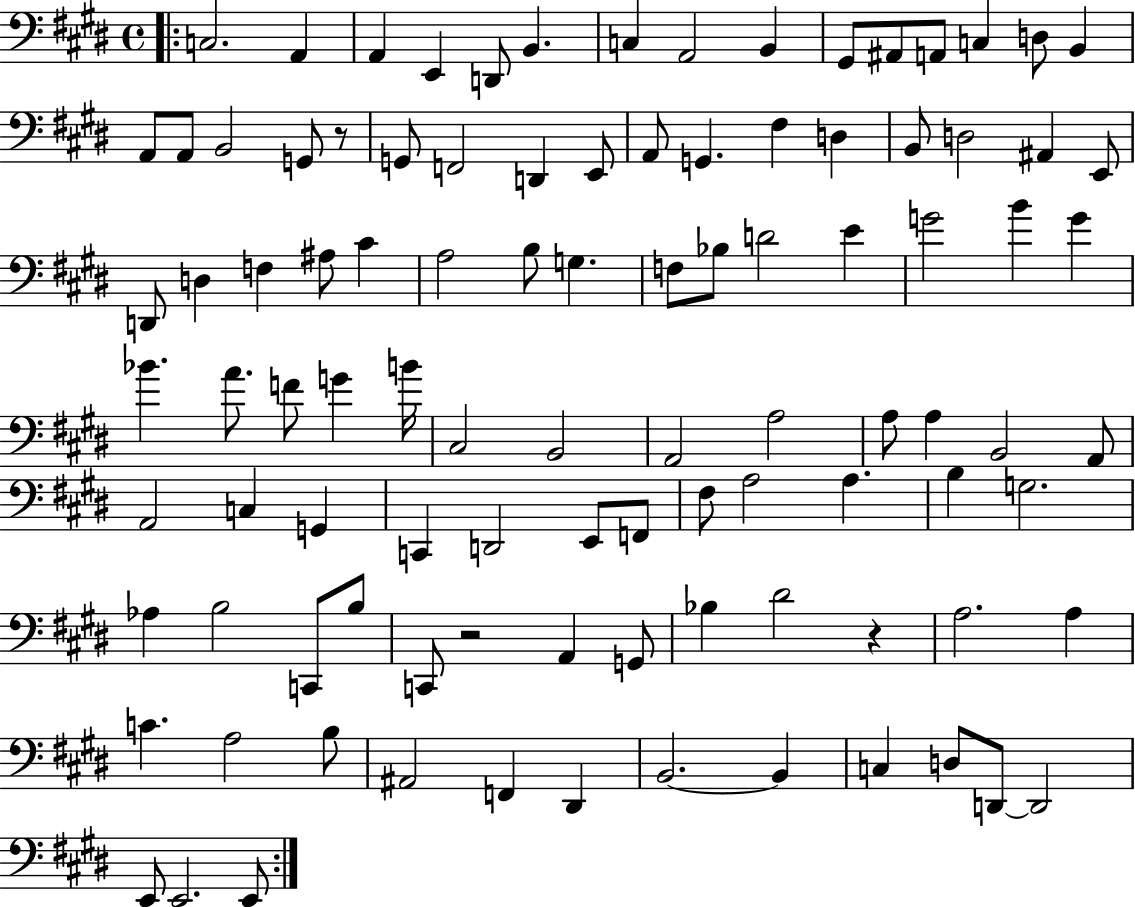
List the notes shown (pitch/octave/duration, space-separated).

C3/h. A2/q A2/q E2/q D2/e B2/q. C3/q A2/h B2/q G#2/e A#2/e A2/e C3/q D3/e B2/q A2/e A2/e B2/h G2/e R/e G2/e F2/h D2/q E2/e A2/e G2/q. F#3/q D3/q B2/e D3/h A#2/q E2/e D2/e D3/q F3/q A#3/e C#4/q A3/h B3/e G3/q. F3/e Bb3/e D4/h E4/q G4/h B4/q G4/q Bb4/q. A4/e. F4/e G4/q B4/s C#3/h B2/h A2/h A3/h A3/e A3/q B2/h A2/e A2/h C3/q G2/q C2/q D2/h E2/e F2/e F#3/e A3/h A3/q. B3/q G3/h. Ab3/q B3/h C2/e B3/e C2/e R/h A2/q G2/e Bb3/q D#4/h R/q A3/h. A3/q C4/q. A3/h B3/e A#2/h F2/q D#2/q B2/h. B2/q C3/q D3/e D2/e D2/h E2/e E2/h. E2/e